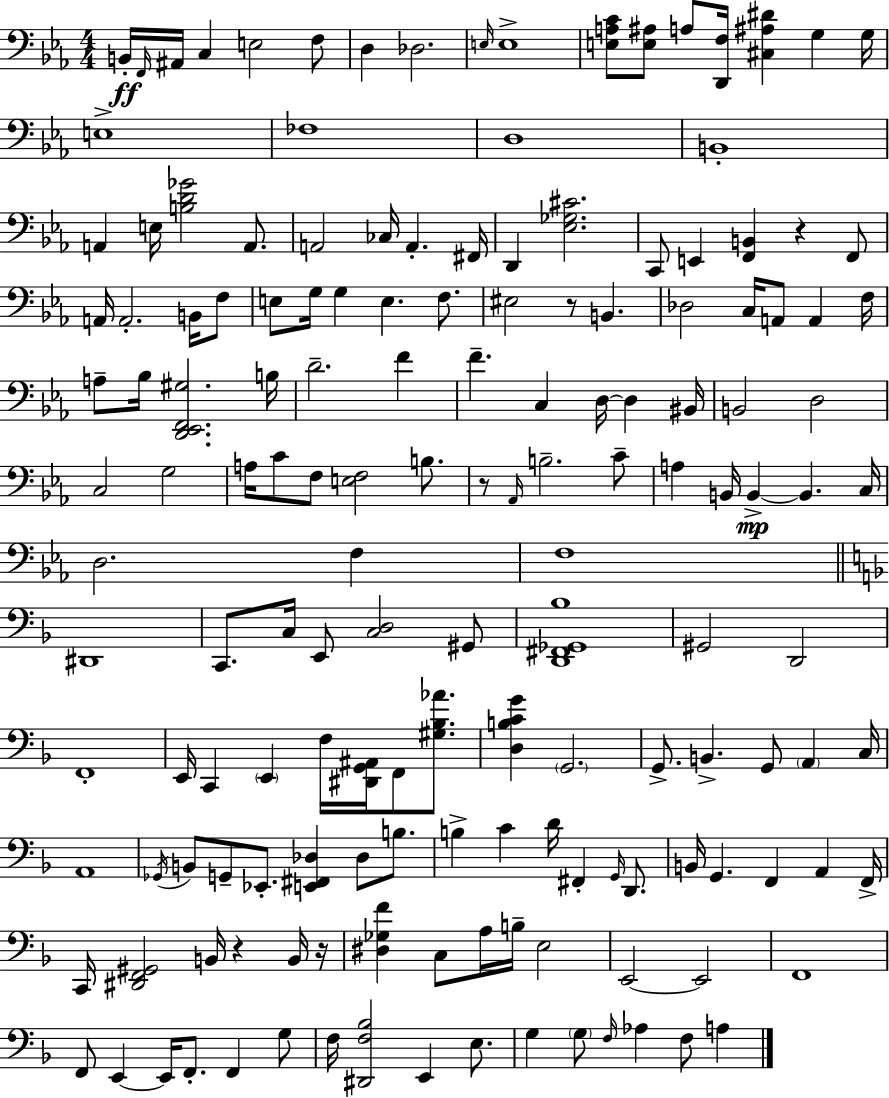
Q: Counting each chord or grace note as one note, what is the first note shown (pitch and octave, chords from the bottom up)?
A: B2